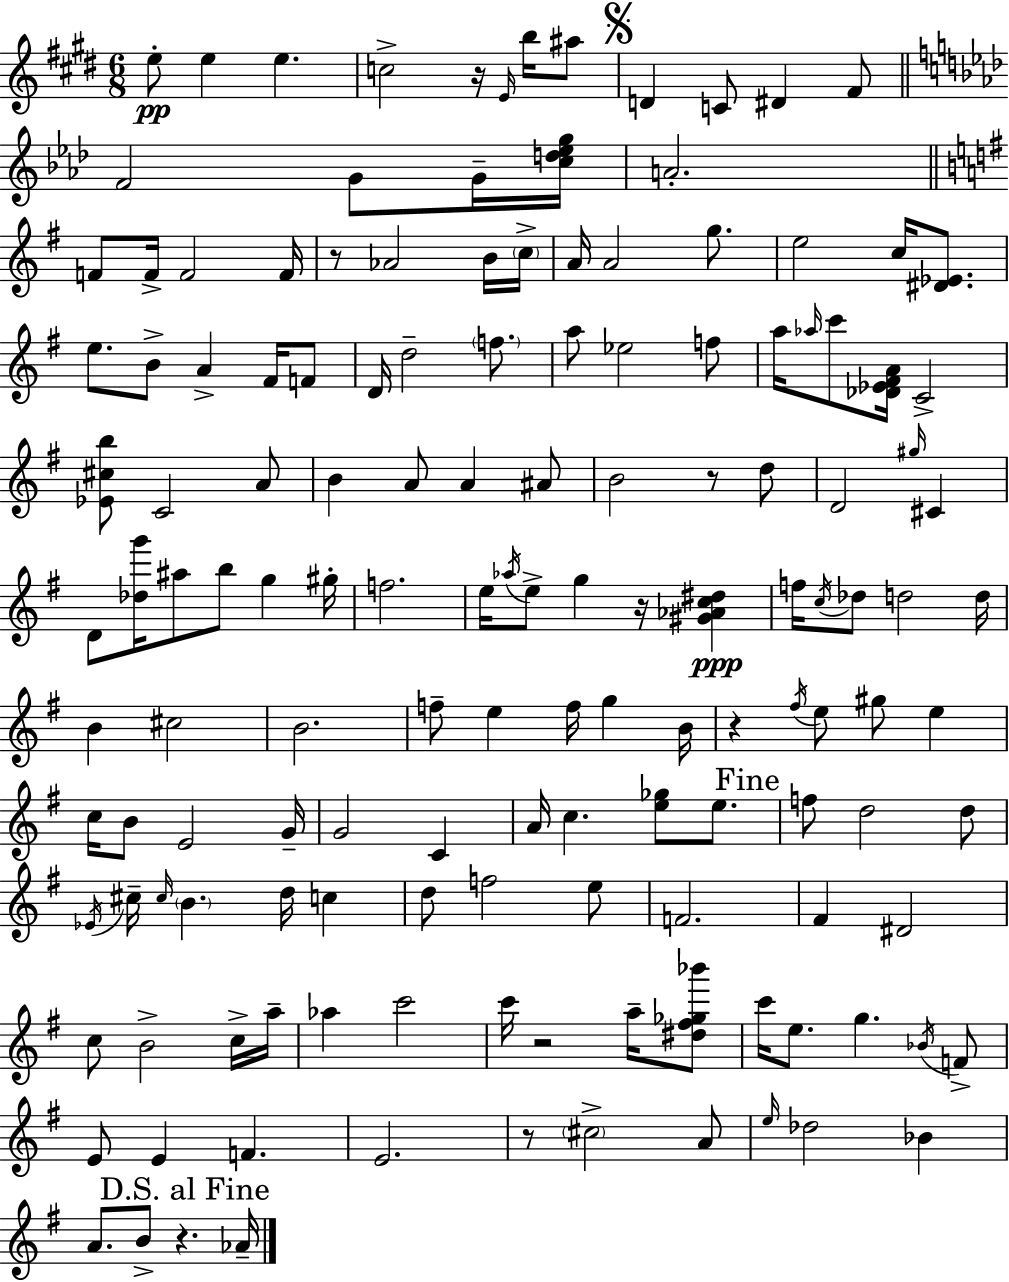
E5/e E5/q E5/q. C5/h R/s {E4/s} B5/s A#5/e D4/q C4/e D#4/q F#4/e F4/h G4/e G4/s [C5,D5,Eb5,G5]/s A4/h. F4/e F4/s F4/h F4/s R/e Ab4/h B4/s C5/s A4/s A4/h G5/e. E5/h C5/s [D#4,Eb4]/e. E5/e. B4/e A4/q F#4/s F4/e D4/s D5/h F5/e. A5/e Eb5/h F5/e A5/s {Ab5/s} C6/e [Db4,Eb4,F#4,A4]/s C4/h [Eb4,C#5,B5]/e C4/h A4/e B4/q A4/e A4/q A#4/e B4/h R/e D5/e D4/h {G#5/s} C#4/q D4/e [Db5,G6]/s A#5/e B5/e G5/q G#5/s F5/h. E5/s {Ab5/s} E5/e G5/q R/s [G#4,Ab4,C5,D#5]/q F5/s {C5/s} Db5/e D5/h D5/s B4/q C#5/h B4/h. F5/e E5/q F5/s G5/q B4/s R/q {F#5/s} E5/e G#5/e E5/q C5/s B4/e E4/h G4/s G4/h C4/q A4/s C5/q. [E5,Gb5]/e E5/e. F5/e D5/h D5/e {Eb4/s} C#5/s {C#5/s} B4/q. D5/s C5/q D5/e F5/h E5/e F4/h. F#4/q D#4/h C5/e B4/h C5/s A5/s Ab5/q C6/h C6/s R/h A5/s [D#5,F#5,Gb5,Bb6]/e C6/s E5/e. G5/q. {Bb4/s} F4/e E4/e E4/q F4/q. E4/h. R/e C#5/h A4/e {E5/s} Db5/h Bb4/q A4/e. B4/e R/q. Ab4/s